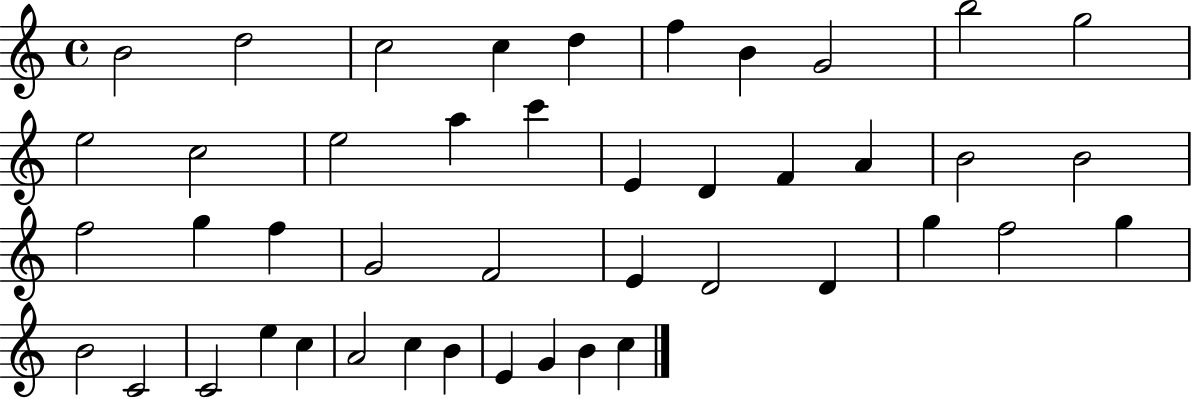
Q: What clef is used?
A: treble